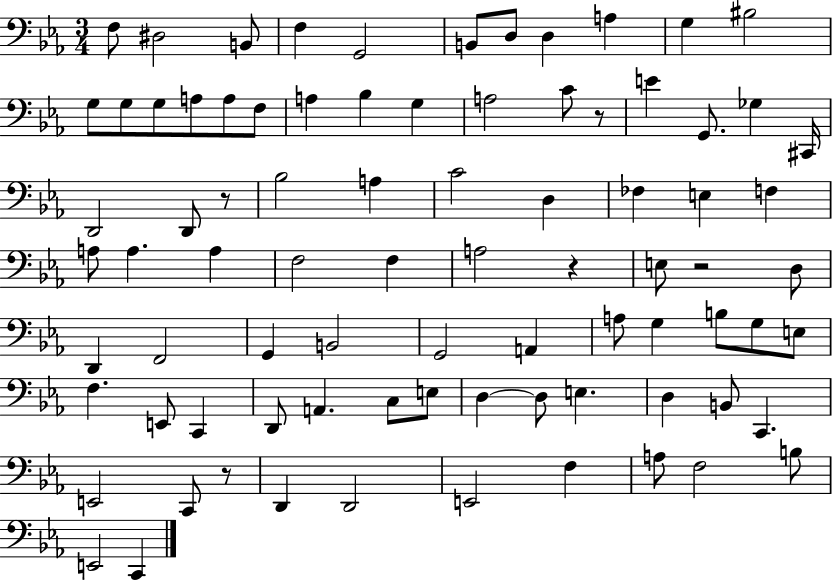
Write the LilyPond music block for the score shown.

{
  \clef bass
  \numericTimeSignature
  \time 3/4
  \key ees \major
  f8 dis2 b,8 | f4 g,2 | b,8 d8 d4 a4 | g4 bis2 | \break g8 g8 g8 a8 a8 f8 | a4 bes4 g4 | a2 c'8 r8 | e'4 g,8. ges4 cis,16 | \break d,2 d,8 r8 | bes2 a4 | c'2 d4 | fes4 e4 f4 | \break a8 a4. a4 | f2 f4 | a2 r4 | e8 r2 d8 | \break d,4 f,2 | g,4 b,2 | g,2 a,4 | a8 g4 b8 g8 e8 | \break f4. e,8 c,4 | d,8 a,4. c8 e8 | d4~ d8 e4. | d4 b,8 c,4. | \break e,2 c,8 r8 | d,4 d,2 | e,2 f4 | a8 f2 b8 | \break e,2 c,4 | \bar "|."
}